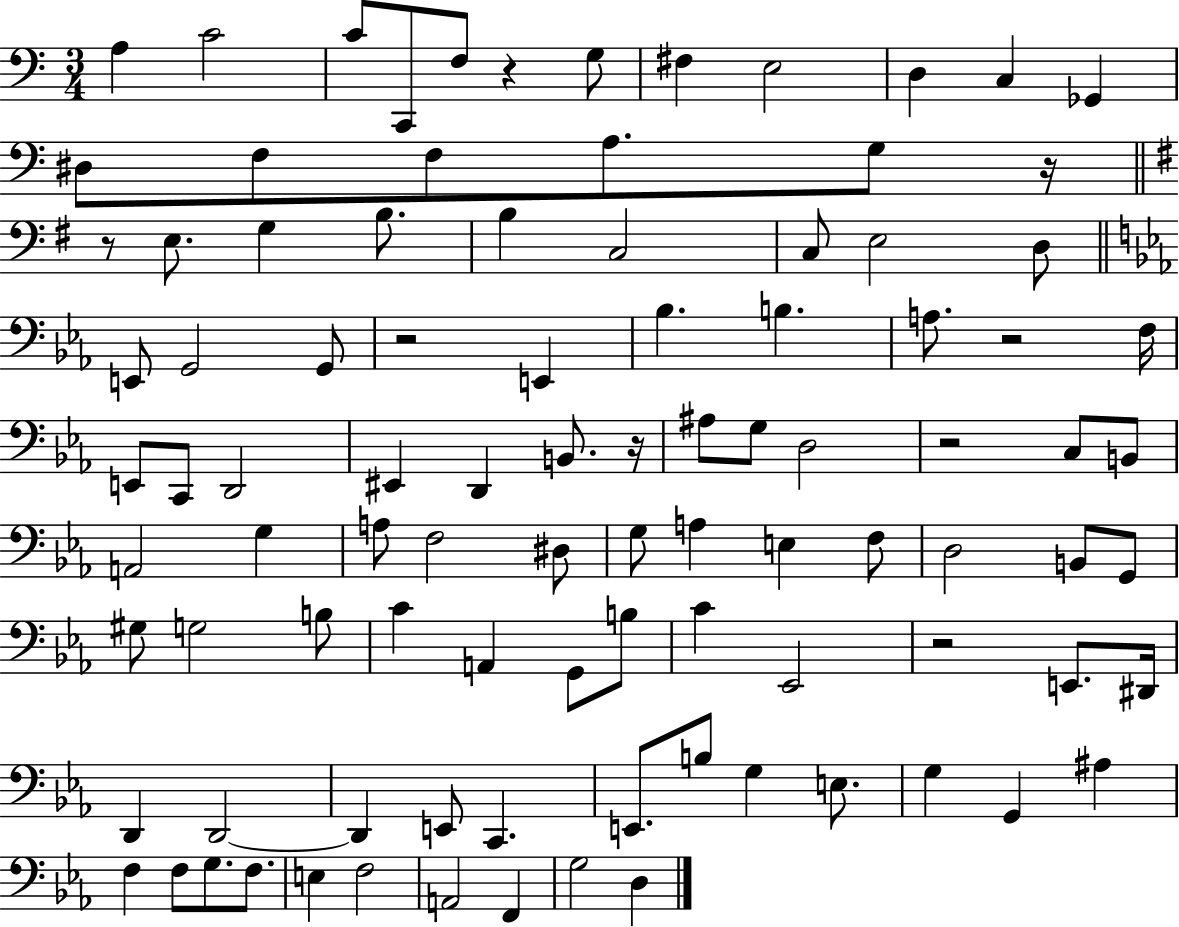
A3/q C4/h C4/e C2/e F3/e R/q G3/e F#3/q E3/h D3/q C3/q Gb2/q D#3/e F3/e F3/e A3/e. G3/e R/s R/e E3/e. G3/q B3/e. B3/q C3/h C3/e E3/h D3/e E2/e G2/h G2/e R/h E2/q Bb3/q. B3/q. A3/e. R/h F3/s E2/e C2/e D2/h E#2/q D2/q B2/e. R/s A#3/e G3/e D3/h R/h C3/e B2/e A2/h G3/q A3/e F3/h D#3/e G3/e A3/q E3/q F3/e D3/h B2/e G2/e G#3/e G3/h B3/e C4/q A2/q G2/e B3/e C4/q Eb2/h R/h E2/e. D#2/s D2/q D2/h D2/q E2/e C2/q. E2/e. B3/e G3/q E3/e. G3/q G2/q A#3/q F3/q F3/e G3/e. F3/e. E3/q F3/h A2/h F2/q G3/h D3/q